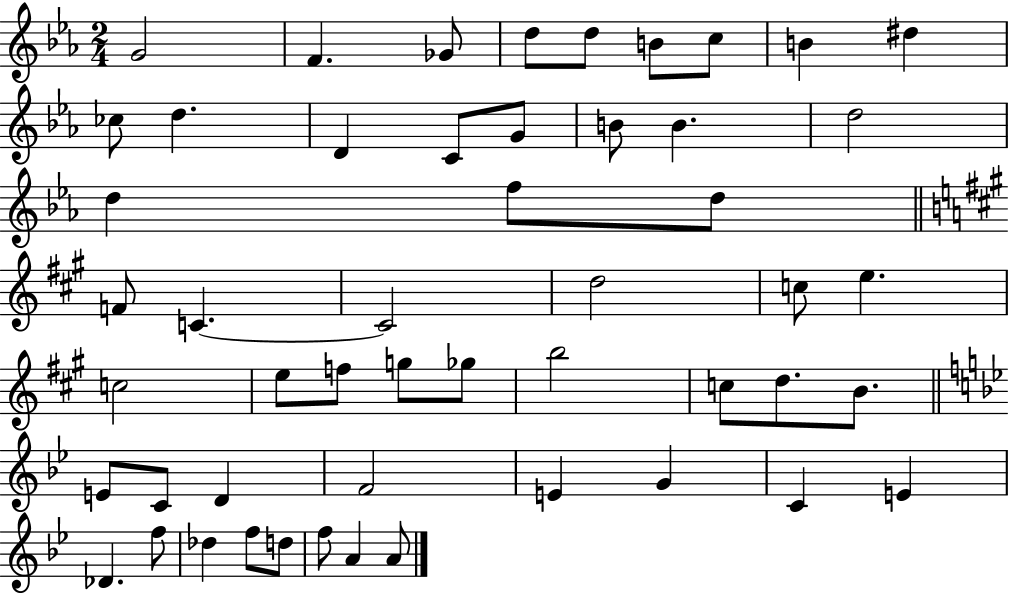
X:1
T:
M:2/4
L:1/8
K:Eb
G4 | F3 _G | d d =B c | =B2 ^d2 |
_c d3 | D2 C G | =B =B3 | d4 |
d2 f d ||
K:A
=F =C3- | =C4 | d4 | =c e3 |
=c4 | e =f =g _g | b4 | =c d3/2 B3/2 ||
K:Bb
=E C D2 | F4 | =E2 G2 | C2 =E2 |
_D3 f | _d2 f =d | f A2 A |]